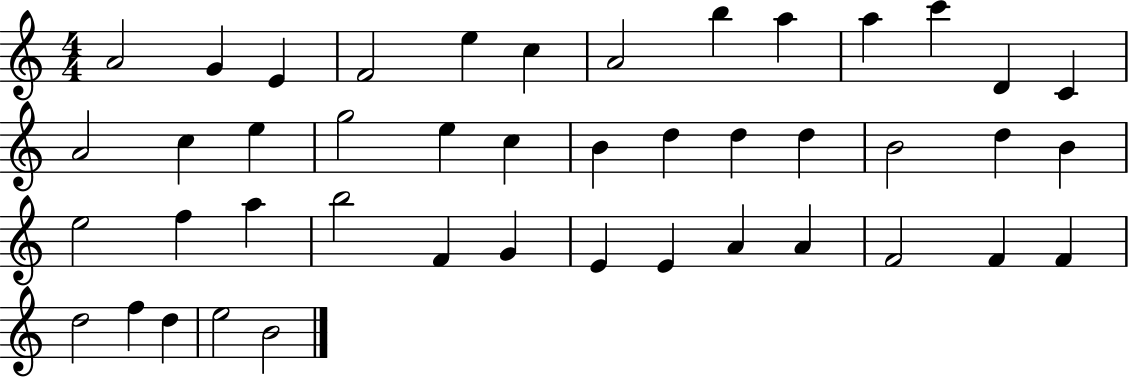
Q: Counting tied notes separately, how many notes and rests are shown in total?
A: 44